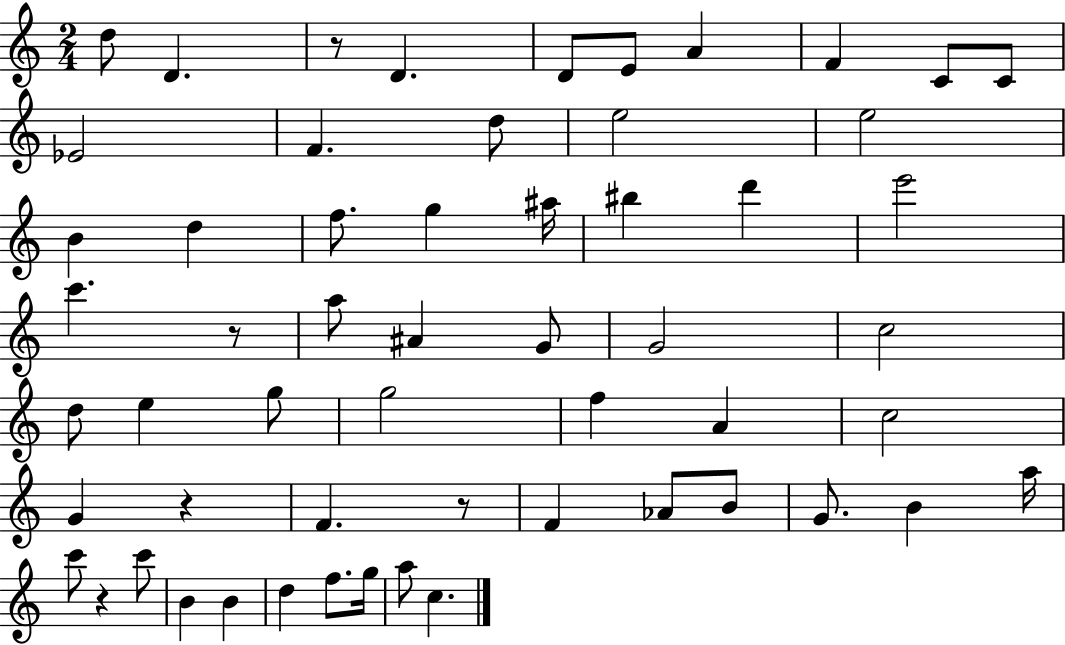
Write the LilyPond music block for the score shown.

{
  \clef treble
  \numericTimeSignature
  \time 2/4
  \key c \major
  d''8 d'4. | r8 d'4. | d'8 e'8 a'4 | f'4 c'8 c'8 | \break ees'2 | f'4. d''8 | e''2 | e''2 | \break b'4 d''4 | f''8. g''4 ais''16 | bis''4 d'''4 | e'''2 | \break c'''4. r8 | a''8 ais'4 g'8 | g'2 | c''2 | \break d''8 e''4 g''8 | g''2 | f''4 a'4 | c''2 | \break g'4 r4 | f'4. r8 | f'4 aes'8 b'8 | g'8. b'4 a''16 | \break c'''8 r4 c'''8 | b'4 b'4 | d''4 f''8. g''16 | a''8 c''4. | \break \bar "|."
}